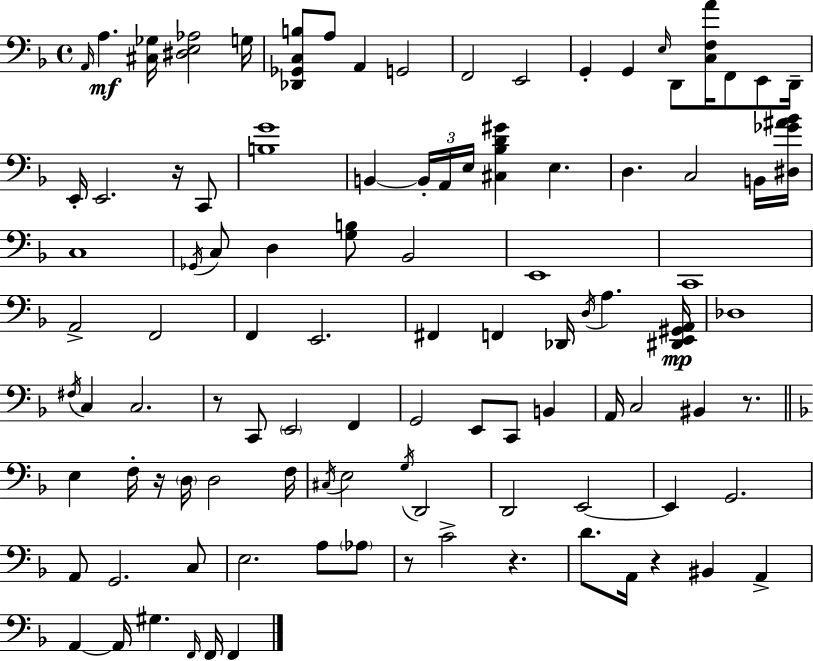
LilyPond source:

{
  \clef bass
  \time 4/4
  \defaultTimeSignature
  \key f \major
  \grace { a,16 }\mf a4. <cis ges>16 <dis e aes>2 g16 | <des, ges, c b>8 a8 a,4 g,2 | f,2 e,2 | g,4-. g,4 \grace { e16 } d,8 <c f a'>16 f,8 e,8 d,16-- | \break e,16-. e,2. r16 c,8 | <b g'>1 | b,4~ \tuplet 3/2 { b,16-. a,16 e16 } <cis bes d' gis'>4 e4. | d4. c2 b,16 <dis ges' ais' bes'>16 | \break c1 | \acciaccatura { ges,16 } c8 d4 <g b>8 bes,2 | e,1 | c,1 | \break a,2-> f,2 | f,4 e,2. | fis,4 f,4 des,16 \acciaccatura { d16 } a4. <dis, e, gis, a,>16\mp | des1 | \break \acciaccatura { fis16 } c4 c2. | r8 c,8 \parenthesize e,2 f,4 | g,2 e,8 c,8 b,4 | a,16 c2 bis,4 r8. | \break \bar "||" \break \key d \minor e4 f16-. r16 \parenthesize d16 d2 f16 | \acciaccatura { cis16 } e2 \acciaccatura { g16 } d,2 | d,2 e,2~ | e,4 g,2. | \break a,8 g,2. c8 | e2. a8 \parenthesize aes8 | r8 c'2-> r4. | d'8. a,16 r4 bis,4 a,4-> | \break a,4~ a,16 gis4. \grace { f,16 } f,16 f,4 | \bar "|."
}